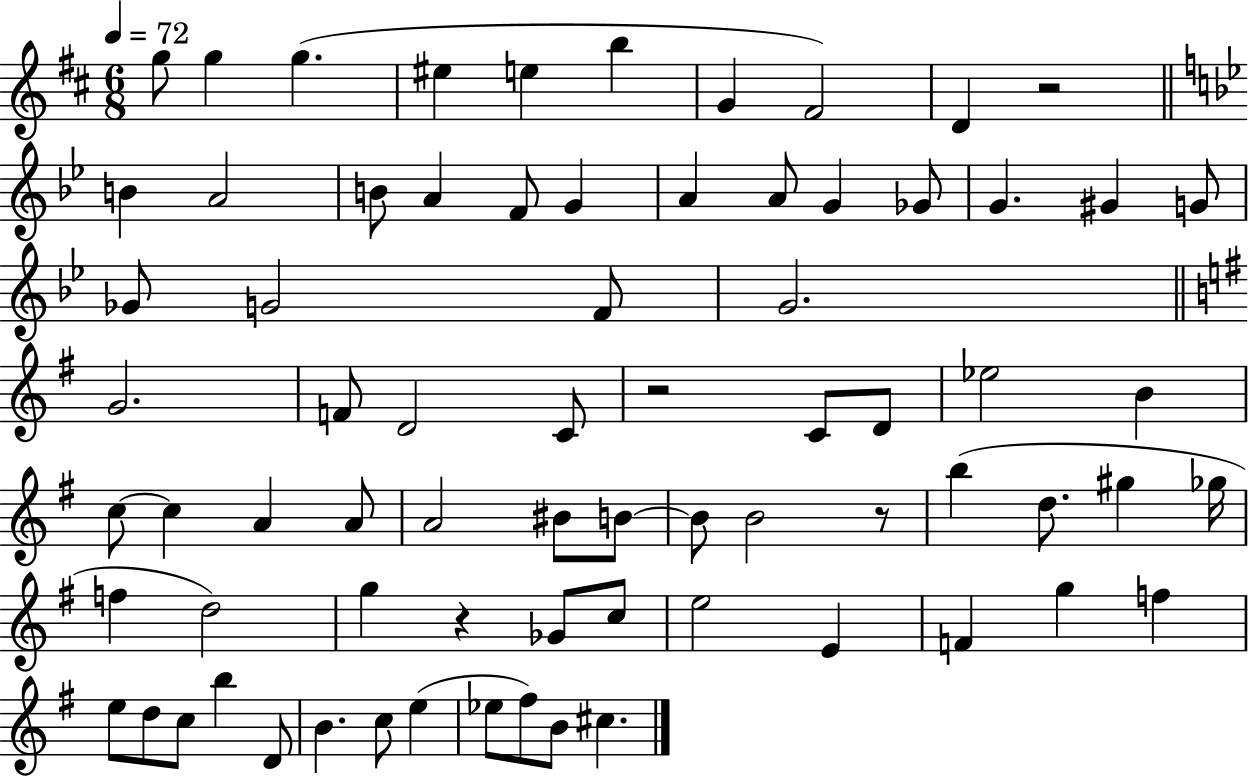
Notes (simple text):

G5/e G5/q G5/q. E#5/q E5/q B5/q G4/q F#4/h D4/q R/h B4/q A4/h B4/e A4/q F4/e G4/q A4/q A4/e G4/q Gb4/e G4/q. G#4/q G4/e Gb4/e G4/h F4/e G4/h. G4/h. F4/e D4/h C4/e R/h C4/e D4/e Eb5/h B4/q C5/e C5/q A4/q A4/e A4/h B#4/e B4/e B4/e B4/h R/e B5/q D5/e. G#5/q Gb5/s F5/q D5/h G5/q R/q Gb4/e C5/e E5/h E4/q F4/q G5/q F5/q E5/e D5/e C5/e B5/q D4/e B4/q. C5/e E5/q Eb5/e F#5/e B4/e C#5/q.